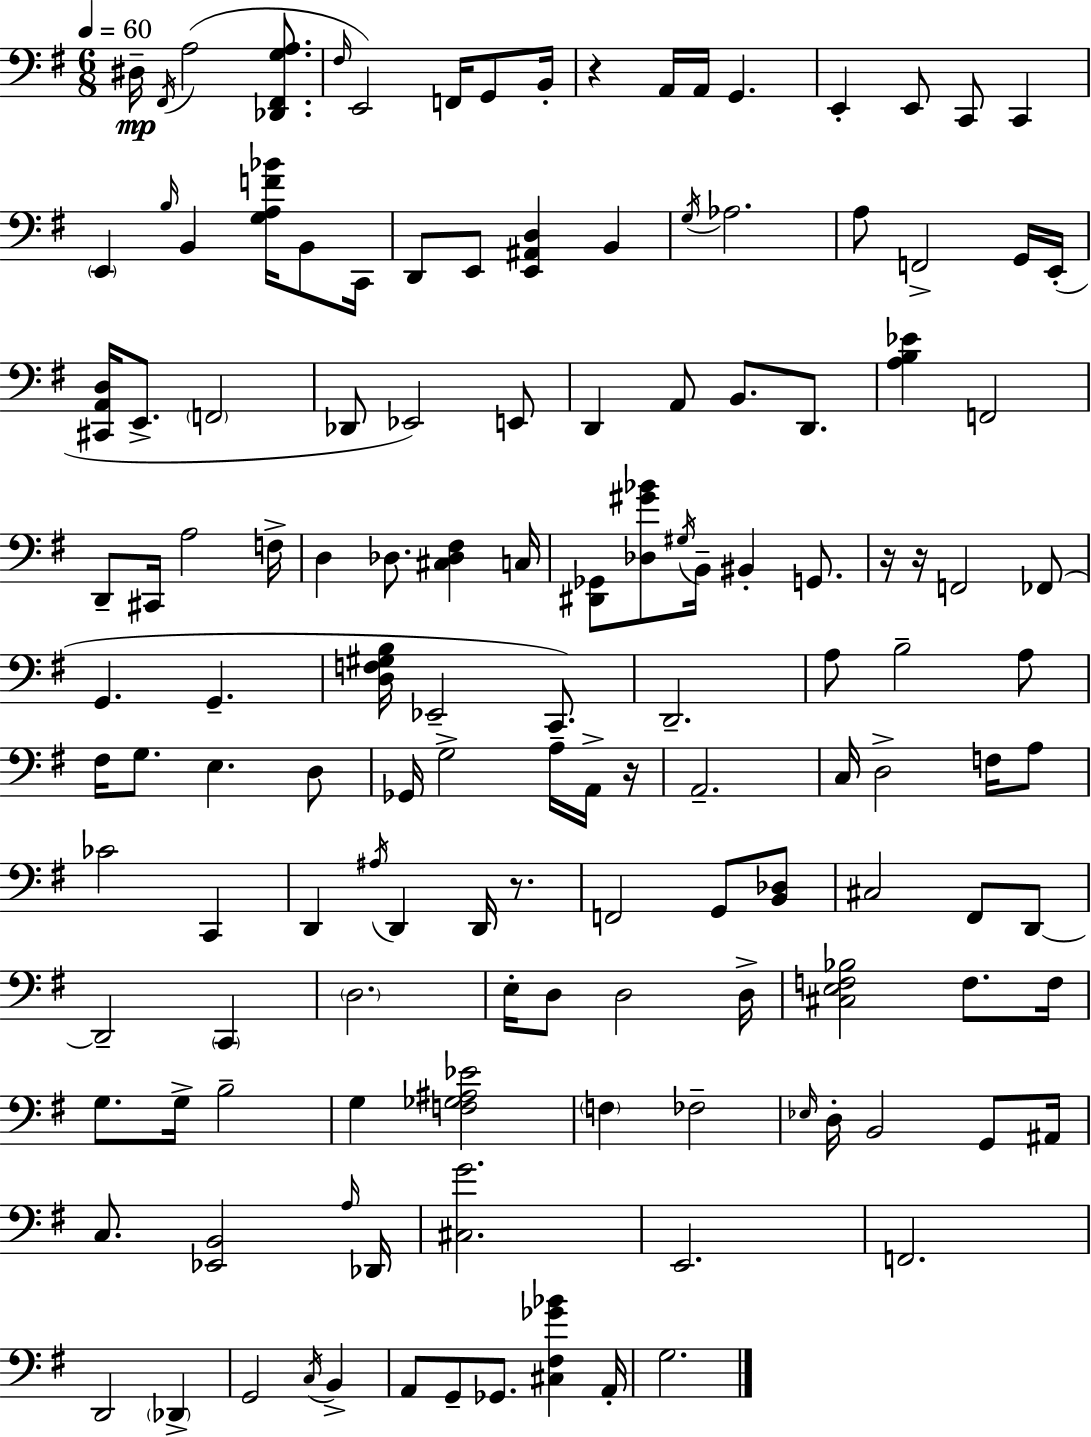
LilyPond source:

{
  \clef bass
  \numericTimeSignature
  \time 6/8
  \key g \major
  \tempo 4 = 60
  dis16--\mp \acciaccatura { fis,16 }( a2 <des, fis, g a>8. | \grace { fis16 }) e,2 f,16 g,8 b,16-. | r4 a,16 a,16 g,4. | e,4-. e,8 c,8 c,4 | \break \parenthesize e,4 \grace { b16 } b,4 <g a f' bes'>16 b,8 c,16 | d,8 e,8 <e, ais, d>4 b,4 | \acciaccatura { g16 } aes2. | a8 f,2-> g,16 e,16-.( | \break <cis, a, d>16 e,8.-> \parenthesize f,2 | des,8 ees,2) e,8 | d,4 a,8 b,8. d,8. | <a b ees'>4 f,2 | \break d,8-- cis,16 a2 f16-> | d4 des8. <cis des fis>4 c16 | <dis, ges,>8 <des gis' bes'>8 \acciaccatura { gis16 } b,16-- bis,4-. g,8. | r16 r16 f,2 fes,8( | \break g,4. g,4.-- | <d f gis b>16 ees,2-- c,8.) | d,2.-- | a8 b2-- a8 | \break fis16 g8. e4. d8 | ges,16 g2-> a16-- a,16-> r16 | a,2.-- | c16 d2-> f16 a8 | \break ces'2 c,4 | d,4 \acciaccatura { ais16 } d,4 d,16 r8. | f,2 g,8 <b, des>8 | cis2 fis,8 d,8~ | \break d,2-- \parenthesize c,4 | \parenthesize d2. | e16-. d8 d2 d16-> | <cis e f bes>2 f8. f16 | \break g8. g16-> b2-- | g4 <f ges ais ees'>2 | \parenthesize f4 fes2-- | \grace { ees16 } d16-. b,2 g,8 ais,16 | \break c8. <ees, b,>2 \grace { a16 } des,16 | <cis g'>2. | e,2. | f,2. | \break d,2 \parenthesize des,4-> | g,2 \acciaccatura { c16 } b,4-> | a,8 g,8-- ges,8. <cis fis ges' bes'>4 a,16-. | g2. | \break \bar "|."
}